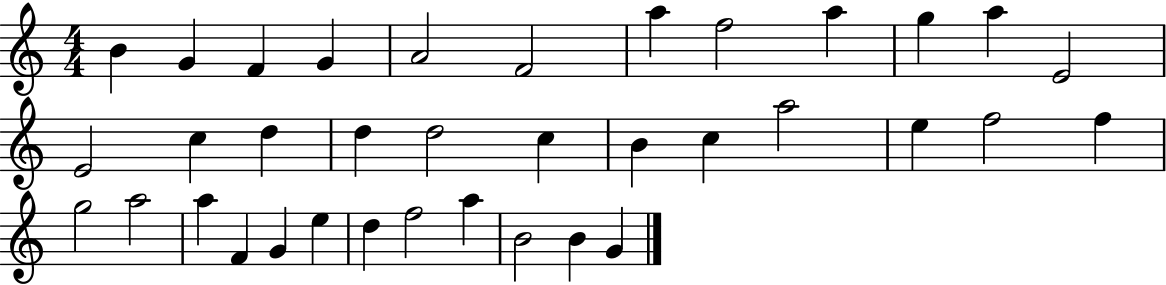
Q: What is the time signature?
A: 4/4